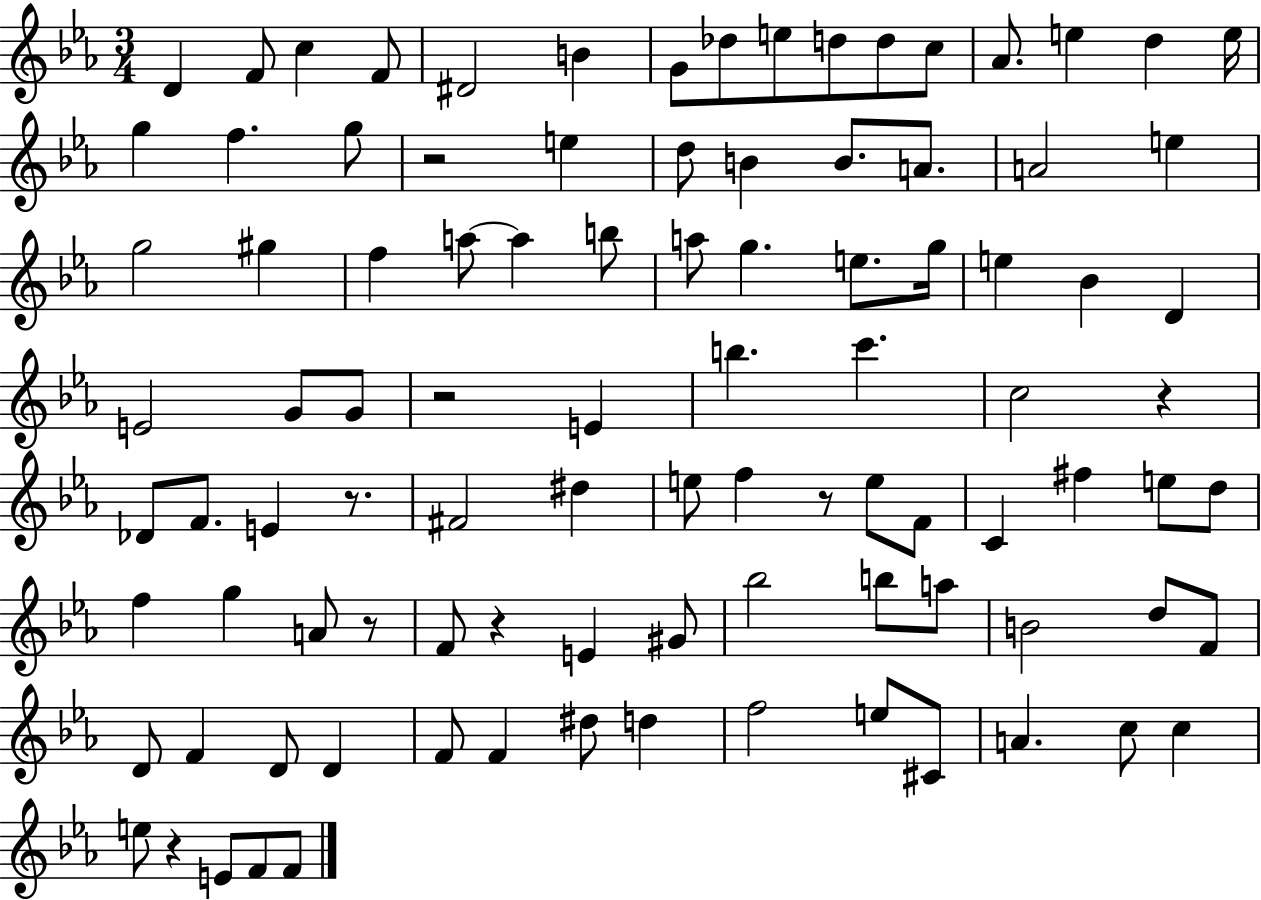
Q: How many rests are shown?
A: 8